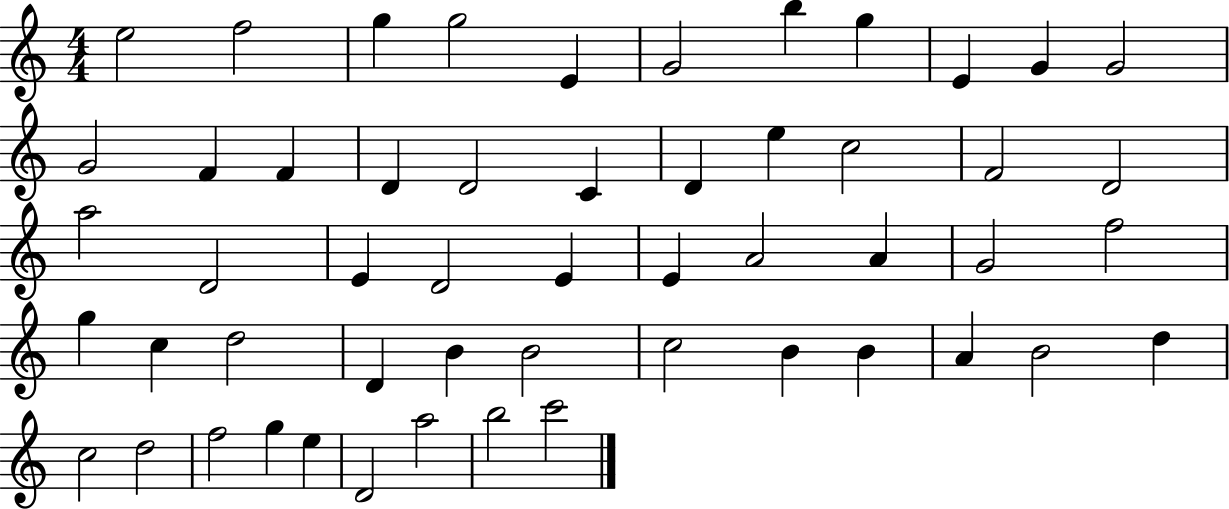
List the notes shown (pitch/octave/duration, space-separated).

E5/h F5/h G5/q G5/h E4/q G4/h B5/q G5/q E4/q G4/q G4/h G4/h F4/q F4/q D4/q D4/h C4/q D4/q E5/q C5/h F4/h D4/h A5/h D4/h E4/q D4/h E4/q E4/q A4/h A4/q G4/h F5/h G5/q C5/q D5/h D4/q B4/q B4/h C5/h B4/q B4/q A4/q B4/h D5/q C5/h D5/h F5/h G5/q E5/q D4/h A5/h B5/h C6/h